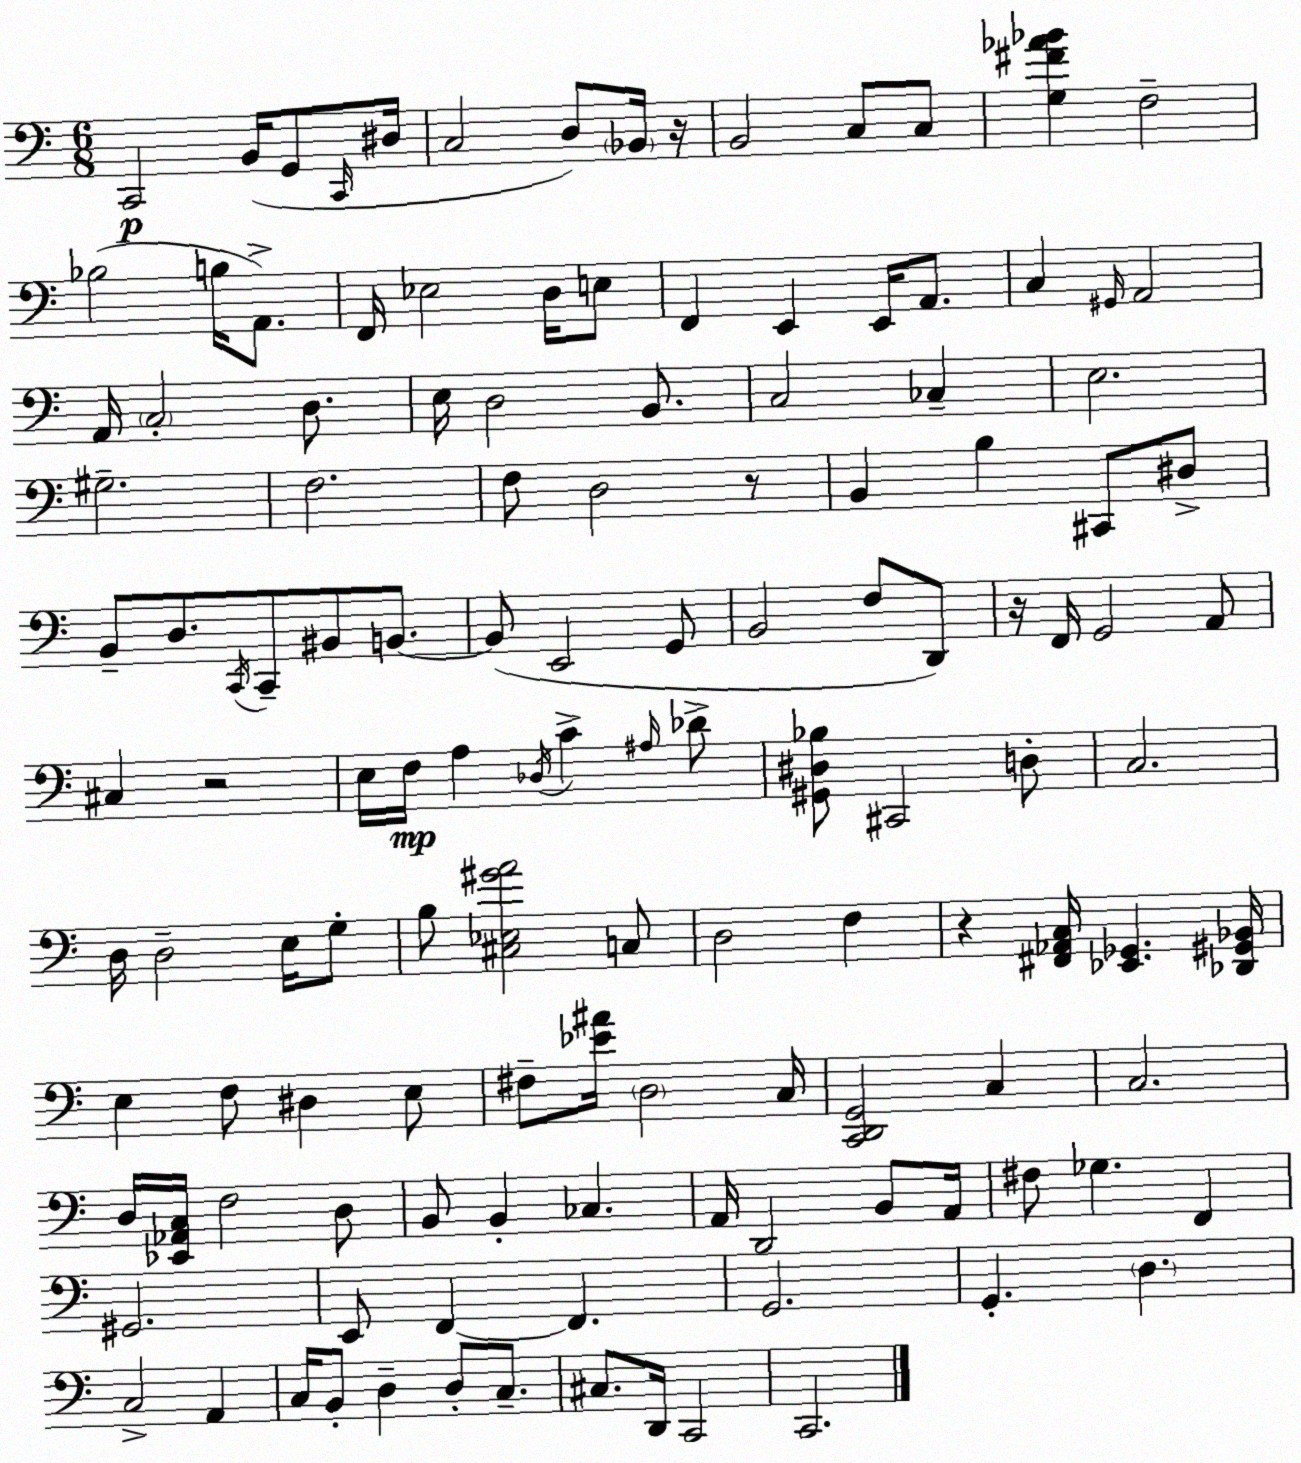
X:1
T:
M:6/8
L:1/8
K:Am clef=bass
!p!C,,4 (B,,/2 G,, {C,,/2} ^D,/2 | C,4 D,) _B,,/2 z/2 | B,,4 C, C, | [G,^F_A_B]2 !tenuto!=F,4 |
(_B,4 =B,/2 !accent!A,,3/2) | F,,/2 _E,4 D,/2 =E, | F,,2 E,,2 E,,/2 A,,3/2 | C,2 {^G,,/2} A,,4 |
A,,/2 .C,4 D,3/2 | E,/2 D,4 B,,3/2 | C,4 !tenuto!_C,2 | E,6 |
!tenuto!^G,6 | F,6 | F, D,4 z | B,,2 B,2 ^C,, !accent!^D, |
!tenuto!B,, D,3/2 {/C,,/2} !tenuto!C,, ^B,, =B,,3/2- | (B,, E,,4 G,, | B,,4 F, D,,) | z/2 F,,/2 G,,4 A,, |
^C,2 z4 | E,/2 !mp!F,/2 A,2 {/_D,/2} !accent!C2 {^A,/2} !accent!_D | [^G,,^D,_B,] ^C,,4 .=D, | C,6 |
D,/2 !tenuto!D,4 E,/2 .G, | B, [^C,_E,^GA]4 =C, | D,4 F,2 | z2 [^F,,_A,,C,]/2 [_E,,_G,,]3 [_D,,^G,,_B,,]/2 |
E,2 F, ^D,2 E, | !tenuto!^F, [_E^A]/2 D,4 C,/2 | [C,,D,,G,,]4 C,2 | C,6 |
D,/2 [_E,,_A,,C,]/2 F,4 D, | B,, .B,,2 _C,3 | A,,/2 D,,4 B,, A,,/2 | ^F, _G,3 =F,,2 |
^G,,6 | E,, F,,2- F,,3 | G,,6 | .G,,3 D,3 |
!accent!C,4 A,,2 | C,/2 .B,, !tenuto!D,2 .D, !tenuto!C,3/2 | ^C,3/2 D,,/2 =C,,4 | C,,6 |]